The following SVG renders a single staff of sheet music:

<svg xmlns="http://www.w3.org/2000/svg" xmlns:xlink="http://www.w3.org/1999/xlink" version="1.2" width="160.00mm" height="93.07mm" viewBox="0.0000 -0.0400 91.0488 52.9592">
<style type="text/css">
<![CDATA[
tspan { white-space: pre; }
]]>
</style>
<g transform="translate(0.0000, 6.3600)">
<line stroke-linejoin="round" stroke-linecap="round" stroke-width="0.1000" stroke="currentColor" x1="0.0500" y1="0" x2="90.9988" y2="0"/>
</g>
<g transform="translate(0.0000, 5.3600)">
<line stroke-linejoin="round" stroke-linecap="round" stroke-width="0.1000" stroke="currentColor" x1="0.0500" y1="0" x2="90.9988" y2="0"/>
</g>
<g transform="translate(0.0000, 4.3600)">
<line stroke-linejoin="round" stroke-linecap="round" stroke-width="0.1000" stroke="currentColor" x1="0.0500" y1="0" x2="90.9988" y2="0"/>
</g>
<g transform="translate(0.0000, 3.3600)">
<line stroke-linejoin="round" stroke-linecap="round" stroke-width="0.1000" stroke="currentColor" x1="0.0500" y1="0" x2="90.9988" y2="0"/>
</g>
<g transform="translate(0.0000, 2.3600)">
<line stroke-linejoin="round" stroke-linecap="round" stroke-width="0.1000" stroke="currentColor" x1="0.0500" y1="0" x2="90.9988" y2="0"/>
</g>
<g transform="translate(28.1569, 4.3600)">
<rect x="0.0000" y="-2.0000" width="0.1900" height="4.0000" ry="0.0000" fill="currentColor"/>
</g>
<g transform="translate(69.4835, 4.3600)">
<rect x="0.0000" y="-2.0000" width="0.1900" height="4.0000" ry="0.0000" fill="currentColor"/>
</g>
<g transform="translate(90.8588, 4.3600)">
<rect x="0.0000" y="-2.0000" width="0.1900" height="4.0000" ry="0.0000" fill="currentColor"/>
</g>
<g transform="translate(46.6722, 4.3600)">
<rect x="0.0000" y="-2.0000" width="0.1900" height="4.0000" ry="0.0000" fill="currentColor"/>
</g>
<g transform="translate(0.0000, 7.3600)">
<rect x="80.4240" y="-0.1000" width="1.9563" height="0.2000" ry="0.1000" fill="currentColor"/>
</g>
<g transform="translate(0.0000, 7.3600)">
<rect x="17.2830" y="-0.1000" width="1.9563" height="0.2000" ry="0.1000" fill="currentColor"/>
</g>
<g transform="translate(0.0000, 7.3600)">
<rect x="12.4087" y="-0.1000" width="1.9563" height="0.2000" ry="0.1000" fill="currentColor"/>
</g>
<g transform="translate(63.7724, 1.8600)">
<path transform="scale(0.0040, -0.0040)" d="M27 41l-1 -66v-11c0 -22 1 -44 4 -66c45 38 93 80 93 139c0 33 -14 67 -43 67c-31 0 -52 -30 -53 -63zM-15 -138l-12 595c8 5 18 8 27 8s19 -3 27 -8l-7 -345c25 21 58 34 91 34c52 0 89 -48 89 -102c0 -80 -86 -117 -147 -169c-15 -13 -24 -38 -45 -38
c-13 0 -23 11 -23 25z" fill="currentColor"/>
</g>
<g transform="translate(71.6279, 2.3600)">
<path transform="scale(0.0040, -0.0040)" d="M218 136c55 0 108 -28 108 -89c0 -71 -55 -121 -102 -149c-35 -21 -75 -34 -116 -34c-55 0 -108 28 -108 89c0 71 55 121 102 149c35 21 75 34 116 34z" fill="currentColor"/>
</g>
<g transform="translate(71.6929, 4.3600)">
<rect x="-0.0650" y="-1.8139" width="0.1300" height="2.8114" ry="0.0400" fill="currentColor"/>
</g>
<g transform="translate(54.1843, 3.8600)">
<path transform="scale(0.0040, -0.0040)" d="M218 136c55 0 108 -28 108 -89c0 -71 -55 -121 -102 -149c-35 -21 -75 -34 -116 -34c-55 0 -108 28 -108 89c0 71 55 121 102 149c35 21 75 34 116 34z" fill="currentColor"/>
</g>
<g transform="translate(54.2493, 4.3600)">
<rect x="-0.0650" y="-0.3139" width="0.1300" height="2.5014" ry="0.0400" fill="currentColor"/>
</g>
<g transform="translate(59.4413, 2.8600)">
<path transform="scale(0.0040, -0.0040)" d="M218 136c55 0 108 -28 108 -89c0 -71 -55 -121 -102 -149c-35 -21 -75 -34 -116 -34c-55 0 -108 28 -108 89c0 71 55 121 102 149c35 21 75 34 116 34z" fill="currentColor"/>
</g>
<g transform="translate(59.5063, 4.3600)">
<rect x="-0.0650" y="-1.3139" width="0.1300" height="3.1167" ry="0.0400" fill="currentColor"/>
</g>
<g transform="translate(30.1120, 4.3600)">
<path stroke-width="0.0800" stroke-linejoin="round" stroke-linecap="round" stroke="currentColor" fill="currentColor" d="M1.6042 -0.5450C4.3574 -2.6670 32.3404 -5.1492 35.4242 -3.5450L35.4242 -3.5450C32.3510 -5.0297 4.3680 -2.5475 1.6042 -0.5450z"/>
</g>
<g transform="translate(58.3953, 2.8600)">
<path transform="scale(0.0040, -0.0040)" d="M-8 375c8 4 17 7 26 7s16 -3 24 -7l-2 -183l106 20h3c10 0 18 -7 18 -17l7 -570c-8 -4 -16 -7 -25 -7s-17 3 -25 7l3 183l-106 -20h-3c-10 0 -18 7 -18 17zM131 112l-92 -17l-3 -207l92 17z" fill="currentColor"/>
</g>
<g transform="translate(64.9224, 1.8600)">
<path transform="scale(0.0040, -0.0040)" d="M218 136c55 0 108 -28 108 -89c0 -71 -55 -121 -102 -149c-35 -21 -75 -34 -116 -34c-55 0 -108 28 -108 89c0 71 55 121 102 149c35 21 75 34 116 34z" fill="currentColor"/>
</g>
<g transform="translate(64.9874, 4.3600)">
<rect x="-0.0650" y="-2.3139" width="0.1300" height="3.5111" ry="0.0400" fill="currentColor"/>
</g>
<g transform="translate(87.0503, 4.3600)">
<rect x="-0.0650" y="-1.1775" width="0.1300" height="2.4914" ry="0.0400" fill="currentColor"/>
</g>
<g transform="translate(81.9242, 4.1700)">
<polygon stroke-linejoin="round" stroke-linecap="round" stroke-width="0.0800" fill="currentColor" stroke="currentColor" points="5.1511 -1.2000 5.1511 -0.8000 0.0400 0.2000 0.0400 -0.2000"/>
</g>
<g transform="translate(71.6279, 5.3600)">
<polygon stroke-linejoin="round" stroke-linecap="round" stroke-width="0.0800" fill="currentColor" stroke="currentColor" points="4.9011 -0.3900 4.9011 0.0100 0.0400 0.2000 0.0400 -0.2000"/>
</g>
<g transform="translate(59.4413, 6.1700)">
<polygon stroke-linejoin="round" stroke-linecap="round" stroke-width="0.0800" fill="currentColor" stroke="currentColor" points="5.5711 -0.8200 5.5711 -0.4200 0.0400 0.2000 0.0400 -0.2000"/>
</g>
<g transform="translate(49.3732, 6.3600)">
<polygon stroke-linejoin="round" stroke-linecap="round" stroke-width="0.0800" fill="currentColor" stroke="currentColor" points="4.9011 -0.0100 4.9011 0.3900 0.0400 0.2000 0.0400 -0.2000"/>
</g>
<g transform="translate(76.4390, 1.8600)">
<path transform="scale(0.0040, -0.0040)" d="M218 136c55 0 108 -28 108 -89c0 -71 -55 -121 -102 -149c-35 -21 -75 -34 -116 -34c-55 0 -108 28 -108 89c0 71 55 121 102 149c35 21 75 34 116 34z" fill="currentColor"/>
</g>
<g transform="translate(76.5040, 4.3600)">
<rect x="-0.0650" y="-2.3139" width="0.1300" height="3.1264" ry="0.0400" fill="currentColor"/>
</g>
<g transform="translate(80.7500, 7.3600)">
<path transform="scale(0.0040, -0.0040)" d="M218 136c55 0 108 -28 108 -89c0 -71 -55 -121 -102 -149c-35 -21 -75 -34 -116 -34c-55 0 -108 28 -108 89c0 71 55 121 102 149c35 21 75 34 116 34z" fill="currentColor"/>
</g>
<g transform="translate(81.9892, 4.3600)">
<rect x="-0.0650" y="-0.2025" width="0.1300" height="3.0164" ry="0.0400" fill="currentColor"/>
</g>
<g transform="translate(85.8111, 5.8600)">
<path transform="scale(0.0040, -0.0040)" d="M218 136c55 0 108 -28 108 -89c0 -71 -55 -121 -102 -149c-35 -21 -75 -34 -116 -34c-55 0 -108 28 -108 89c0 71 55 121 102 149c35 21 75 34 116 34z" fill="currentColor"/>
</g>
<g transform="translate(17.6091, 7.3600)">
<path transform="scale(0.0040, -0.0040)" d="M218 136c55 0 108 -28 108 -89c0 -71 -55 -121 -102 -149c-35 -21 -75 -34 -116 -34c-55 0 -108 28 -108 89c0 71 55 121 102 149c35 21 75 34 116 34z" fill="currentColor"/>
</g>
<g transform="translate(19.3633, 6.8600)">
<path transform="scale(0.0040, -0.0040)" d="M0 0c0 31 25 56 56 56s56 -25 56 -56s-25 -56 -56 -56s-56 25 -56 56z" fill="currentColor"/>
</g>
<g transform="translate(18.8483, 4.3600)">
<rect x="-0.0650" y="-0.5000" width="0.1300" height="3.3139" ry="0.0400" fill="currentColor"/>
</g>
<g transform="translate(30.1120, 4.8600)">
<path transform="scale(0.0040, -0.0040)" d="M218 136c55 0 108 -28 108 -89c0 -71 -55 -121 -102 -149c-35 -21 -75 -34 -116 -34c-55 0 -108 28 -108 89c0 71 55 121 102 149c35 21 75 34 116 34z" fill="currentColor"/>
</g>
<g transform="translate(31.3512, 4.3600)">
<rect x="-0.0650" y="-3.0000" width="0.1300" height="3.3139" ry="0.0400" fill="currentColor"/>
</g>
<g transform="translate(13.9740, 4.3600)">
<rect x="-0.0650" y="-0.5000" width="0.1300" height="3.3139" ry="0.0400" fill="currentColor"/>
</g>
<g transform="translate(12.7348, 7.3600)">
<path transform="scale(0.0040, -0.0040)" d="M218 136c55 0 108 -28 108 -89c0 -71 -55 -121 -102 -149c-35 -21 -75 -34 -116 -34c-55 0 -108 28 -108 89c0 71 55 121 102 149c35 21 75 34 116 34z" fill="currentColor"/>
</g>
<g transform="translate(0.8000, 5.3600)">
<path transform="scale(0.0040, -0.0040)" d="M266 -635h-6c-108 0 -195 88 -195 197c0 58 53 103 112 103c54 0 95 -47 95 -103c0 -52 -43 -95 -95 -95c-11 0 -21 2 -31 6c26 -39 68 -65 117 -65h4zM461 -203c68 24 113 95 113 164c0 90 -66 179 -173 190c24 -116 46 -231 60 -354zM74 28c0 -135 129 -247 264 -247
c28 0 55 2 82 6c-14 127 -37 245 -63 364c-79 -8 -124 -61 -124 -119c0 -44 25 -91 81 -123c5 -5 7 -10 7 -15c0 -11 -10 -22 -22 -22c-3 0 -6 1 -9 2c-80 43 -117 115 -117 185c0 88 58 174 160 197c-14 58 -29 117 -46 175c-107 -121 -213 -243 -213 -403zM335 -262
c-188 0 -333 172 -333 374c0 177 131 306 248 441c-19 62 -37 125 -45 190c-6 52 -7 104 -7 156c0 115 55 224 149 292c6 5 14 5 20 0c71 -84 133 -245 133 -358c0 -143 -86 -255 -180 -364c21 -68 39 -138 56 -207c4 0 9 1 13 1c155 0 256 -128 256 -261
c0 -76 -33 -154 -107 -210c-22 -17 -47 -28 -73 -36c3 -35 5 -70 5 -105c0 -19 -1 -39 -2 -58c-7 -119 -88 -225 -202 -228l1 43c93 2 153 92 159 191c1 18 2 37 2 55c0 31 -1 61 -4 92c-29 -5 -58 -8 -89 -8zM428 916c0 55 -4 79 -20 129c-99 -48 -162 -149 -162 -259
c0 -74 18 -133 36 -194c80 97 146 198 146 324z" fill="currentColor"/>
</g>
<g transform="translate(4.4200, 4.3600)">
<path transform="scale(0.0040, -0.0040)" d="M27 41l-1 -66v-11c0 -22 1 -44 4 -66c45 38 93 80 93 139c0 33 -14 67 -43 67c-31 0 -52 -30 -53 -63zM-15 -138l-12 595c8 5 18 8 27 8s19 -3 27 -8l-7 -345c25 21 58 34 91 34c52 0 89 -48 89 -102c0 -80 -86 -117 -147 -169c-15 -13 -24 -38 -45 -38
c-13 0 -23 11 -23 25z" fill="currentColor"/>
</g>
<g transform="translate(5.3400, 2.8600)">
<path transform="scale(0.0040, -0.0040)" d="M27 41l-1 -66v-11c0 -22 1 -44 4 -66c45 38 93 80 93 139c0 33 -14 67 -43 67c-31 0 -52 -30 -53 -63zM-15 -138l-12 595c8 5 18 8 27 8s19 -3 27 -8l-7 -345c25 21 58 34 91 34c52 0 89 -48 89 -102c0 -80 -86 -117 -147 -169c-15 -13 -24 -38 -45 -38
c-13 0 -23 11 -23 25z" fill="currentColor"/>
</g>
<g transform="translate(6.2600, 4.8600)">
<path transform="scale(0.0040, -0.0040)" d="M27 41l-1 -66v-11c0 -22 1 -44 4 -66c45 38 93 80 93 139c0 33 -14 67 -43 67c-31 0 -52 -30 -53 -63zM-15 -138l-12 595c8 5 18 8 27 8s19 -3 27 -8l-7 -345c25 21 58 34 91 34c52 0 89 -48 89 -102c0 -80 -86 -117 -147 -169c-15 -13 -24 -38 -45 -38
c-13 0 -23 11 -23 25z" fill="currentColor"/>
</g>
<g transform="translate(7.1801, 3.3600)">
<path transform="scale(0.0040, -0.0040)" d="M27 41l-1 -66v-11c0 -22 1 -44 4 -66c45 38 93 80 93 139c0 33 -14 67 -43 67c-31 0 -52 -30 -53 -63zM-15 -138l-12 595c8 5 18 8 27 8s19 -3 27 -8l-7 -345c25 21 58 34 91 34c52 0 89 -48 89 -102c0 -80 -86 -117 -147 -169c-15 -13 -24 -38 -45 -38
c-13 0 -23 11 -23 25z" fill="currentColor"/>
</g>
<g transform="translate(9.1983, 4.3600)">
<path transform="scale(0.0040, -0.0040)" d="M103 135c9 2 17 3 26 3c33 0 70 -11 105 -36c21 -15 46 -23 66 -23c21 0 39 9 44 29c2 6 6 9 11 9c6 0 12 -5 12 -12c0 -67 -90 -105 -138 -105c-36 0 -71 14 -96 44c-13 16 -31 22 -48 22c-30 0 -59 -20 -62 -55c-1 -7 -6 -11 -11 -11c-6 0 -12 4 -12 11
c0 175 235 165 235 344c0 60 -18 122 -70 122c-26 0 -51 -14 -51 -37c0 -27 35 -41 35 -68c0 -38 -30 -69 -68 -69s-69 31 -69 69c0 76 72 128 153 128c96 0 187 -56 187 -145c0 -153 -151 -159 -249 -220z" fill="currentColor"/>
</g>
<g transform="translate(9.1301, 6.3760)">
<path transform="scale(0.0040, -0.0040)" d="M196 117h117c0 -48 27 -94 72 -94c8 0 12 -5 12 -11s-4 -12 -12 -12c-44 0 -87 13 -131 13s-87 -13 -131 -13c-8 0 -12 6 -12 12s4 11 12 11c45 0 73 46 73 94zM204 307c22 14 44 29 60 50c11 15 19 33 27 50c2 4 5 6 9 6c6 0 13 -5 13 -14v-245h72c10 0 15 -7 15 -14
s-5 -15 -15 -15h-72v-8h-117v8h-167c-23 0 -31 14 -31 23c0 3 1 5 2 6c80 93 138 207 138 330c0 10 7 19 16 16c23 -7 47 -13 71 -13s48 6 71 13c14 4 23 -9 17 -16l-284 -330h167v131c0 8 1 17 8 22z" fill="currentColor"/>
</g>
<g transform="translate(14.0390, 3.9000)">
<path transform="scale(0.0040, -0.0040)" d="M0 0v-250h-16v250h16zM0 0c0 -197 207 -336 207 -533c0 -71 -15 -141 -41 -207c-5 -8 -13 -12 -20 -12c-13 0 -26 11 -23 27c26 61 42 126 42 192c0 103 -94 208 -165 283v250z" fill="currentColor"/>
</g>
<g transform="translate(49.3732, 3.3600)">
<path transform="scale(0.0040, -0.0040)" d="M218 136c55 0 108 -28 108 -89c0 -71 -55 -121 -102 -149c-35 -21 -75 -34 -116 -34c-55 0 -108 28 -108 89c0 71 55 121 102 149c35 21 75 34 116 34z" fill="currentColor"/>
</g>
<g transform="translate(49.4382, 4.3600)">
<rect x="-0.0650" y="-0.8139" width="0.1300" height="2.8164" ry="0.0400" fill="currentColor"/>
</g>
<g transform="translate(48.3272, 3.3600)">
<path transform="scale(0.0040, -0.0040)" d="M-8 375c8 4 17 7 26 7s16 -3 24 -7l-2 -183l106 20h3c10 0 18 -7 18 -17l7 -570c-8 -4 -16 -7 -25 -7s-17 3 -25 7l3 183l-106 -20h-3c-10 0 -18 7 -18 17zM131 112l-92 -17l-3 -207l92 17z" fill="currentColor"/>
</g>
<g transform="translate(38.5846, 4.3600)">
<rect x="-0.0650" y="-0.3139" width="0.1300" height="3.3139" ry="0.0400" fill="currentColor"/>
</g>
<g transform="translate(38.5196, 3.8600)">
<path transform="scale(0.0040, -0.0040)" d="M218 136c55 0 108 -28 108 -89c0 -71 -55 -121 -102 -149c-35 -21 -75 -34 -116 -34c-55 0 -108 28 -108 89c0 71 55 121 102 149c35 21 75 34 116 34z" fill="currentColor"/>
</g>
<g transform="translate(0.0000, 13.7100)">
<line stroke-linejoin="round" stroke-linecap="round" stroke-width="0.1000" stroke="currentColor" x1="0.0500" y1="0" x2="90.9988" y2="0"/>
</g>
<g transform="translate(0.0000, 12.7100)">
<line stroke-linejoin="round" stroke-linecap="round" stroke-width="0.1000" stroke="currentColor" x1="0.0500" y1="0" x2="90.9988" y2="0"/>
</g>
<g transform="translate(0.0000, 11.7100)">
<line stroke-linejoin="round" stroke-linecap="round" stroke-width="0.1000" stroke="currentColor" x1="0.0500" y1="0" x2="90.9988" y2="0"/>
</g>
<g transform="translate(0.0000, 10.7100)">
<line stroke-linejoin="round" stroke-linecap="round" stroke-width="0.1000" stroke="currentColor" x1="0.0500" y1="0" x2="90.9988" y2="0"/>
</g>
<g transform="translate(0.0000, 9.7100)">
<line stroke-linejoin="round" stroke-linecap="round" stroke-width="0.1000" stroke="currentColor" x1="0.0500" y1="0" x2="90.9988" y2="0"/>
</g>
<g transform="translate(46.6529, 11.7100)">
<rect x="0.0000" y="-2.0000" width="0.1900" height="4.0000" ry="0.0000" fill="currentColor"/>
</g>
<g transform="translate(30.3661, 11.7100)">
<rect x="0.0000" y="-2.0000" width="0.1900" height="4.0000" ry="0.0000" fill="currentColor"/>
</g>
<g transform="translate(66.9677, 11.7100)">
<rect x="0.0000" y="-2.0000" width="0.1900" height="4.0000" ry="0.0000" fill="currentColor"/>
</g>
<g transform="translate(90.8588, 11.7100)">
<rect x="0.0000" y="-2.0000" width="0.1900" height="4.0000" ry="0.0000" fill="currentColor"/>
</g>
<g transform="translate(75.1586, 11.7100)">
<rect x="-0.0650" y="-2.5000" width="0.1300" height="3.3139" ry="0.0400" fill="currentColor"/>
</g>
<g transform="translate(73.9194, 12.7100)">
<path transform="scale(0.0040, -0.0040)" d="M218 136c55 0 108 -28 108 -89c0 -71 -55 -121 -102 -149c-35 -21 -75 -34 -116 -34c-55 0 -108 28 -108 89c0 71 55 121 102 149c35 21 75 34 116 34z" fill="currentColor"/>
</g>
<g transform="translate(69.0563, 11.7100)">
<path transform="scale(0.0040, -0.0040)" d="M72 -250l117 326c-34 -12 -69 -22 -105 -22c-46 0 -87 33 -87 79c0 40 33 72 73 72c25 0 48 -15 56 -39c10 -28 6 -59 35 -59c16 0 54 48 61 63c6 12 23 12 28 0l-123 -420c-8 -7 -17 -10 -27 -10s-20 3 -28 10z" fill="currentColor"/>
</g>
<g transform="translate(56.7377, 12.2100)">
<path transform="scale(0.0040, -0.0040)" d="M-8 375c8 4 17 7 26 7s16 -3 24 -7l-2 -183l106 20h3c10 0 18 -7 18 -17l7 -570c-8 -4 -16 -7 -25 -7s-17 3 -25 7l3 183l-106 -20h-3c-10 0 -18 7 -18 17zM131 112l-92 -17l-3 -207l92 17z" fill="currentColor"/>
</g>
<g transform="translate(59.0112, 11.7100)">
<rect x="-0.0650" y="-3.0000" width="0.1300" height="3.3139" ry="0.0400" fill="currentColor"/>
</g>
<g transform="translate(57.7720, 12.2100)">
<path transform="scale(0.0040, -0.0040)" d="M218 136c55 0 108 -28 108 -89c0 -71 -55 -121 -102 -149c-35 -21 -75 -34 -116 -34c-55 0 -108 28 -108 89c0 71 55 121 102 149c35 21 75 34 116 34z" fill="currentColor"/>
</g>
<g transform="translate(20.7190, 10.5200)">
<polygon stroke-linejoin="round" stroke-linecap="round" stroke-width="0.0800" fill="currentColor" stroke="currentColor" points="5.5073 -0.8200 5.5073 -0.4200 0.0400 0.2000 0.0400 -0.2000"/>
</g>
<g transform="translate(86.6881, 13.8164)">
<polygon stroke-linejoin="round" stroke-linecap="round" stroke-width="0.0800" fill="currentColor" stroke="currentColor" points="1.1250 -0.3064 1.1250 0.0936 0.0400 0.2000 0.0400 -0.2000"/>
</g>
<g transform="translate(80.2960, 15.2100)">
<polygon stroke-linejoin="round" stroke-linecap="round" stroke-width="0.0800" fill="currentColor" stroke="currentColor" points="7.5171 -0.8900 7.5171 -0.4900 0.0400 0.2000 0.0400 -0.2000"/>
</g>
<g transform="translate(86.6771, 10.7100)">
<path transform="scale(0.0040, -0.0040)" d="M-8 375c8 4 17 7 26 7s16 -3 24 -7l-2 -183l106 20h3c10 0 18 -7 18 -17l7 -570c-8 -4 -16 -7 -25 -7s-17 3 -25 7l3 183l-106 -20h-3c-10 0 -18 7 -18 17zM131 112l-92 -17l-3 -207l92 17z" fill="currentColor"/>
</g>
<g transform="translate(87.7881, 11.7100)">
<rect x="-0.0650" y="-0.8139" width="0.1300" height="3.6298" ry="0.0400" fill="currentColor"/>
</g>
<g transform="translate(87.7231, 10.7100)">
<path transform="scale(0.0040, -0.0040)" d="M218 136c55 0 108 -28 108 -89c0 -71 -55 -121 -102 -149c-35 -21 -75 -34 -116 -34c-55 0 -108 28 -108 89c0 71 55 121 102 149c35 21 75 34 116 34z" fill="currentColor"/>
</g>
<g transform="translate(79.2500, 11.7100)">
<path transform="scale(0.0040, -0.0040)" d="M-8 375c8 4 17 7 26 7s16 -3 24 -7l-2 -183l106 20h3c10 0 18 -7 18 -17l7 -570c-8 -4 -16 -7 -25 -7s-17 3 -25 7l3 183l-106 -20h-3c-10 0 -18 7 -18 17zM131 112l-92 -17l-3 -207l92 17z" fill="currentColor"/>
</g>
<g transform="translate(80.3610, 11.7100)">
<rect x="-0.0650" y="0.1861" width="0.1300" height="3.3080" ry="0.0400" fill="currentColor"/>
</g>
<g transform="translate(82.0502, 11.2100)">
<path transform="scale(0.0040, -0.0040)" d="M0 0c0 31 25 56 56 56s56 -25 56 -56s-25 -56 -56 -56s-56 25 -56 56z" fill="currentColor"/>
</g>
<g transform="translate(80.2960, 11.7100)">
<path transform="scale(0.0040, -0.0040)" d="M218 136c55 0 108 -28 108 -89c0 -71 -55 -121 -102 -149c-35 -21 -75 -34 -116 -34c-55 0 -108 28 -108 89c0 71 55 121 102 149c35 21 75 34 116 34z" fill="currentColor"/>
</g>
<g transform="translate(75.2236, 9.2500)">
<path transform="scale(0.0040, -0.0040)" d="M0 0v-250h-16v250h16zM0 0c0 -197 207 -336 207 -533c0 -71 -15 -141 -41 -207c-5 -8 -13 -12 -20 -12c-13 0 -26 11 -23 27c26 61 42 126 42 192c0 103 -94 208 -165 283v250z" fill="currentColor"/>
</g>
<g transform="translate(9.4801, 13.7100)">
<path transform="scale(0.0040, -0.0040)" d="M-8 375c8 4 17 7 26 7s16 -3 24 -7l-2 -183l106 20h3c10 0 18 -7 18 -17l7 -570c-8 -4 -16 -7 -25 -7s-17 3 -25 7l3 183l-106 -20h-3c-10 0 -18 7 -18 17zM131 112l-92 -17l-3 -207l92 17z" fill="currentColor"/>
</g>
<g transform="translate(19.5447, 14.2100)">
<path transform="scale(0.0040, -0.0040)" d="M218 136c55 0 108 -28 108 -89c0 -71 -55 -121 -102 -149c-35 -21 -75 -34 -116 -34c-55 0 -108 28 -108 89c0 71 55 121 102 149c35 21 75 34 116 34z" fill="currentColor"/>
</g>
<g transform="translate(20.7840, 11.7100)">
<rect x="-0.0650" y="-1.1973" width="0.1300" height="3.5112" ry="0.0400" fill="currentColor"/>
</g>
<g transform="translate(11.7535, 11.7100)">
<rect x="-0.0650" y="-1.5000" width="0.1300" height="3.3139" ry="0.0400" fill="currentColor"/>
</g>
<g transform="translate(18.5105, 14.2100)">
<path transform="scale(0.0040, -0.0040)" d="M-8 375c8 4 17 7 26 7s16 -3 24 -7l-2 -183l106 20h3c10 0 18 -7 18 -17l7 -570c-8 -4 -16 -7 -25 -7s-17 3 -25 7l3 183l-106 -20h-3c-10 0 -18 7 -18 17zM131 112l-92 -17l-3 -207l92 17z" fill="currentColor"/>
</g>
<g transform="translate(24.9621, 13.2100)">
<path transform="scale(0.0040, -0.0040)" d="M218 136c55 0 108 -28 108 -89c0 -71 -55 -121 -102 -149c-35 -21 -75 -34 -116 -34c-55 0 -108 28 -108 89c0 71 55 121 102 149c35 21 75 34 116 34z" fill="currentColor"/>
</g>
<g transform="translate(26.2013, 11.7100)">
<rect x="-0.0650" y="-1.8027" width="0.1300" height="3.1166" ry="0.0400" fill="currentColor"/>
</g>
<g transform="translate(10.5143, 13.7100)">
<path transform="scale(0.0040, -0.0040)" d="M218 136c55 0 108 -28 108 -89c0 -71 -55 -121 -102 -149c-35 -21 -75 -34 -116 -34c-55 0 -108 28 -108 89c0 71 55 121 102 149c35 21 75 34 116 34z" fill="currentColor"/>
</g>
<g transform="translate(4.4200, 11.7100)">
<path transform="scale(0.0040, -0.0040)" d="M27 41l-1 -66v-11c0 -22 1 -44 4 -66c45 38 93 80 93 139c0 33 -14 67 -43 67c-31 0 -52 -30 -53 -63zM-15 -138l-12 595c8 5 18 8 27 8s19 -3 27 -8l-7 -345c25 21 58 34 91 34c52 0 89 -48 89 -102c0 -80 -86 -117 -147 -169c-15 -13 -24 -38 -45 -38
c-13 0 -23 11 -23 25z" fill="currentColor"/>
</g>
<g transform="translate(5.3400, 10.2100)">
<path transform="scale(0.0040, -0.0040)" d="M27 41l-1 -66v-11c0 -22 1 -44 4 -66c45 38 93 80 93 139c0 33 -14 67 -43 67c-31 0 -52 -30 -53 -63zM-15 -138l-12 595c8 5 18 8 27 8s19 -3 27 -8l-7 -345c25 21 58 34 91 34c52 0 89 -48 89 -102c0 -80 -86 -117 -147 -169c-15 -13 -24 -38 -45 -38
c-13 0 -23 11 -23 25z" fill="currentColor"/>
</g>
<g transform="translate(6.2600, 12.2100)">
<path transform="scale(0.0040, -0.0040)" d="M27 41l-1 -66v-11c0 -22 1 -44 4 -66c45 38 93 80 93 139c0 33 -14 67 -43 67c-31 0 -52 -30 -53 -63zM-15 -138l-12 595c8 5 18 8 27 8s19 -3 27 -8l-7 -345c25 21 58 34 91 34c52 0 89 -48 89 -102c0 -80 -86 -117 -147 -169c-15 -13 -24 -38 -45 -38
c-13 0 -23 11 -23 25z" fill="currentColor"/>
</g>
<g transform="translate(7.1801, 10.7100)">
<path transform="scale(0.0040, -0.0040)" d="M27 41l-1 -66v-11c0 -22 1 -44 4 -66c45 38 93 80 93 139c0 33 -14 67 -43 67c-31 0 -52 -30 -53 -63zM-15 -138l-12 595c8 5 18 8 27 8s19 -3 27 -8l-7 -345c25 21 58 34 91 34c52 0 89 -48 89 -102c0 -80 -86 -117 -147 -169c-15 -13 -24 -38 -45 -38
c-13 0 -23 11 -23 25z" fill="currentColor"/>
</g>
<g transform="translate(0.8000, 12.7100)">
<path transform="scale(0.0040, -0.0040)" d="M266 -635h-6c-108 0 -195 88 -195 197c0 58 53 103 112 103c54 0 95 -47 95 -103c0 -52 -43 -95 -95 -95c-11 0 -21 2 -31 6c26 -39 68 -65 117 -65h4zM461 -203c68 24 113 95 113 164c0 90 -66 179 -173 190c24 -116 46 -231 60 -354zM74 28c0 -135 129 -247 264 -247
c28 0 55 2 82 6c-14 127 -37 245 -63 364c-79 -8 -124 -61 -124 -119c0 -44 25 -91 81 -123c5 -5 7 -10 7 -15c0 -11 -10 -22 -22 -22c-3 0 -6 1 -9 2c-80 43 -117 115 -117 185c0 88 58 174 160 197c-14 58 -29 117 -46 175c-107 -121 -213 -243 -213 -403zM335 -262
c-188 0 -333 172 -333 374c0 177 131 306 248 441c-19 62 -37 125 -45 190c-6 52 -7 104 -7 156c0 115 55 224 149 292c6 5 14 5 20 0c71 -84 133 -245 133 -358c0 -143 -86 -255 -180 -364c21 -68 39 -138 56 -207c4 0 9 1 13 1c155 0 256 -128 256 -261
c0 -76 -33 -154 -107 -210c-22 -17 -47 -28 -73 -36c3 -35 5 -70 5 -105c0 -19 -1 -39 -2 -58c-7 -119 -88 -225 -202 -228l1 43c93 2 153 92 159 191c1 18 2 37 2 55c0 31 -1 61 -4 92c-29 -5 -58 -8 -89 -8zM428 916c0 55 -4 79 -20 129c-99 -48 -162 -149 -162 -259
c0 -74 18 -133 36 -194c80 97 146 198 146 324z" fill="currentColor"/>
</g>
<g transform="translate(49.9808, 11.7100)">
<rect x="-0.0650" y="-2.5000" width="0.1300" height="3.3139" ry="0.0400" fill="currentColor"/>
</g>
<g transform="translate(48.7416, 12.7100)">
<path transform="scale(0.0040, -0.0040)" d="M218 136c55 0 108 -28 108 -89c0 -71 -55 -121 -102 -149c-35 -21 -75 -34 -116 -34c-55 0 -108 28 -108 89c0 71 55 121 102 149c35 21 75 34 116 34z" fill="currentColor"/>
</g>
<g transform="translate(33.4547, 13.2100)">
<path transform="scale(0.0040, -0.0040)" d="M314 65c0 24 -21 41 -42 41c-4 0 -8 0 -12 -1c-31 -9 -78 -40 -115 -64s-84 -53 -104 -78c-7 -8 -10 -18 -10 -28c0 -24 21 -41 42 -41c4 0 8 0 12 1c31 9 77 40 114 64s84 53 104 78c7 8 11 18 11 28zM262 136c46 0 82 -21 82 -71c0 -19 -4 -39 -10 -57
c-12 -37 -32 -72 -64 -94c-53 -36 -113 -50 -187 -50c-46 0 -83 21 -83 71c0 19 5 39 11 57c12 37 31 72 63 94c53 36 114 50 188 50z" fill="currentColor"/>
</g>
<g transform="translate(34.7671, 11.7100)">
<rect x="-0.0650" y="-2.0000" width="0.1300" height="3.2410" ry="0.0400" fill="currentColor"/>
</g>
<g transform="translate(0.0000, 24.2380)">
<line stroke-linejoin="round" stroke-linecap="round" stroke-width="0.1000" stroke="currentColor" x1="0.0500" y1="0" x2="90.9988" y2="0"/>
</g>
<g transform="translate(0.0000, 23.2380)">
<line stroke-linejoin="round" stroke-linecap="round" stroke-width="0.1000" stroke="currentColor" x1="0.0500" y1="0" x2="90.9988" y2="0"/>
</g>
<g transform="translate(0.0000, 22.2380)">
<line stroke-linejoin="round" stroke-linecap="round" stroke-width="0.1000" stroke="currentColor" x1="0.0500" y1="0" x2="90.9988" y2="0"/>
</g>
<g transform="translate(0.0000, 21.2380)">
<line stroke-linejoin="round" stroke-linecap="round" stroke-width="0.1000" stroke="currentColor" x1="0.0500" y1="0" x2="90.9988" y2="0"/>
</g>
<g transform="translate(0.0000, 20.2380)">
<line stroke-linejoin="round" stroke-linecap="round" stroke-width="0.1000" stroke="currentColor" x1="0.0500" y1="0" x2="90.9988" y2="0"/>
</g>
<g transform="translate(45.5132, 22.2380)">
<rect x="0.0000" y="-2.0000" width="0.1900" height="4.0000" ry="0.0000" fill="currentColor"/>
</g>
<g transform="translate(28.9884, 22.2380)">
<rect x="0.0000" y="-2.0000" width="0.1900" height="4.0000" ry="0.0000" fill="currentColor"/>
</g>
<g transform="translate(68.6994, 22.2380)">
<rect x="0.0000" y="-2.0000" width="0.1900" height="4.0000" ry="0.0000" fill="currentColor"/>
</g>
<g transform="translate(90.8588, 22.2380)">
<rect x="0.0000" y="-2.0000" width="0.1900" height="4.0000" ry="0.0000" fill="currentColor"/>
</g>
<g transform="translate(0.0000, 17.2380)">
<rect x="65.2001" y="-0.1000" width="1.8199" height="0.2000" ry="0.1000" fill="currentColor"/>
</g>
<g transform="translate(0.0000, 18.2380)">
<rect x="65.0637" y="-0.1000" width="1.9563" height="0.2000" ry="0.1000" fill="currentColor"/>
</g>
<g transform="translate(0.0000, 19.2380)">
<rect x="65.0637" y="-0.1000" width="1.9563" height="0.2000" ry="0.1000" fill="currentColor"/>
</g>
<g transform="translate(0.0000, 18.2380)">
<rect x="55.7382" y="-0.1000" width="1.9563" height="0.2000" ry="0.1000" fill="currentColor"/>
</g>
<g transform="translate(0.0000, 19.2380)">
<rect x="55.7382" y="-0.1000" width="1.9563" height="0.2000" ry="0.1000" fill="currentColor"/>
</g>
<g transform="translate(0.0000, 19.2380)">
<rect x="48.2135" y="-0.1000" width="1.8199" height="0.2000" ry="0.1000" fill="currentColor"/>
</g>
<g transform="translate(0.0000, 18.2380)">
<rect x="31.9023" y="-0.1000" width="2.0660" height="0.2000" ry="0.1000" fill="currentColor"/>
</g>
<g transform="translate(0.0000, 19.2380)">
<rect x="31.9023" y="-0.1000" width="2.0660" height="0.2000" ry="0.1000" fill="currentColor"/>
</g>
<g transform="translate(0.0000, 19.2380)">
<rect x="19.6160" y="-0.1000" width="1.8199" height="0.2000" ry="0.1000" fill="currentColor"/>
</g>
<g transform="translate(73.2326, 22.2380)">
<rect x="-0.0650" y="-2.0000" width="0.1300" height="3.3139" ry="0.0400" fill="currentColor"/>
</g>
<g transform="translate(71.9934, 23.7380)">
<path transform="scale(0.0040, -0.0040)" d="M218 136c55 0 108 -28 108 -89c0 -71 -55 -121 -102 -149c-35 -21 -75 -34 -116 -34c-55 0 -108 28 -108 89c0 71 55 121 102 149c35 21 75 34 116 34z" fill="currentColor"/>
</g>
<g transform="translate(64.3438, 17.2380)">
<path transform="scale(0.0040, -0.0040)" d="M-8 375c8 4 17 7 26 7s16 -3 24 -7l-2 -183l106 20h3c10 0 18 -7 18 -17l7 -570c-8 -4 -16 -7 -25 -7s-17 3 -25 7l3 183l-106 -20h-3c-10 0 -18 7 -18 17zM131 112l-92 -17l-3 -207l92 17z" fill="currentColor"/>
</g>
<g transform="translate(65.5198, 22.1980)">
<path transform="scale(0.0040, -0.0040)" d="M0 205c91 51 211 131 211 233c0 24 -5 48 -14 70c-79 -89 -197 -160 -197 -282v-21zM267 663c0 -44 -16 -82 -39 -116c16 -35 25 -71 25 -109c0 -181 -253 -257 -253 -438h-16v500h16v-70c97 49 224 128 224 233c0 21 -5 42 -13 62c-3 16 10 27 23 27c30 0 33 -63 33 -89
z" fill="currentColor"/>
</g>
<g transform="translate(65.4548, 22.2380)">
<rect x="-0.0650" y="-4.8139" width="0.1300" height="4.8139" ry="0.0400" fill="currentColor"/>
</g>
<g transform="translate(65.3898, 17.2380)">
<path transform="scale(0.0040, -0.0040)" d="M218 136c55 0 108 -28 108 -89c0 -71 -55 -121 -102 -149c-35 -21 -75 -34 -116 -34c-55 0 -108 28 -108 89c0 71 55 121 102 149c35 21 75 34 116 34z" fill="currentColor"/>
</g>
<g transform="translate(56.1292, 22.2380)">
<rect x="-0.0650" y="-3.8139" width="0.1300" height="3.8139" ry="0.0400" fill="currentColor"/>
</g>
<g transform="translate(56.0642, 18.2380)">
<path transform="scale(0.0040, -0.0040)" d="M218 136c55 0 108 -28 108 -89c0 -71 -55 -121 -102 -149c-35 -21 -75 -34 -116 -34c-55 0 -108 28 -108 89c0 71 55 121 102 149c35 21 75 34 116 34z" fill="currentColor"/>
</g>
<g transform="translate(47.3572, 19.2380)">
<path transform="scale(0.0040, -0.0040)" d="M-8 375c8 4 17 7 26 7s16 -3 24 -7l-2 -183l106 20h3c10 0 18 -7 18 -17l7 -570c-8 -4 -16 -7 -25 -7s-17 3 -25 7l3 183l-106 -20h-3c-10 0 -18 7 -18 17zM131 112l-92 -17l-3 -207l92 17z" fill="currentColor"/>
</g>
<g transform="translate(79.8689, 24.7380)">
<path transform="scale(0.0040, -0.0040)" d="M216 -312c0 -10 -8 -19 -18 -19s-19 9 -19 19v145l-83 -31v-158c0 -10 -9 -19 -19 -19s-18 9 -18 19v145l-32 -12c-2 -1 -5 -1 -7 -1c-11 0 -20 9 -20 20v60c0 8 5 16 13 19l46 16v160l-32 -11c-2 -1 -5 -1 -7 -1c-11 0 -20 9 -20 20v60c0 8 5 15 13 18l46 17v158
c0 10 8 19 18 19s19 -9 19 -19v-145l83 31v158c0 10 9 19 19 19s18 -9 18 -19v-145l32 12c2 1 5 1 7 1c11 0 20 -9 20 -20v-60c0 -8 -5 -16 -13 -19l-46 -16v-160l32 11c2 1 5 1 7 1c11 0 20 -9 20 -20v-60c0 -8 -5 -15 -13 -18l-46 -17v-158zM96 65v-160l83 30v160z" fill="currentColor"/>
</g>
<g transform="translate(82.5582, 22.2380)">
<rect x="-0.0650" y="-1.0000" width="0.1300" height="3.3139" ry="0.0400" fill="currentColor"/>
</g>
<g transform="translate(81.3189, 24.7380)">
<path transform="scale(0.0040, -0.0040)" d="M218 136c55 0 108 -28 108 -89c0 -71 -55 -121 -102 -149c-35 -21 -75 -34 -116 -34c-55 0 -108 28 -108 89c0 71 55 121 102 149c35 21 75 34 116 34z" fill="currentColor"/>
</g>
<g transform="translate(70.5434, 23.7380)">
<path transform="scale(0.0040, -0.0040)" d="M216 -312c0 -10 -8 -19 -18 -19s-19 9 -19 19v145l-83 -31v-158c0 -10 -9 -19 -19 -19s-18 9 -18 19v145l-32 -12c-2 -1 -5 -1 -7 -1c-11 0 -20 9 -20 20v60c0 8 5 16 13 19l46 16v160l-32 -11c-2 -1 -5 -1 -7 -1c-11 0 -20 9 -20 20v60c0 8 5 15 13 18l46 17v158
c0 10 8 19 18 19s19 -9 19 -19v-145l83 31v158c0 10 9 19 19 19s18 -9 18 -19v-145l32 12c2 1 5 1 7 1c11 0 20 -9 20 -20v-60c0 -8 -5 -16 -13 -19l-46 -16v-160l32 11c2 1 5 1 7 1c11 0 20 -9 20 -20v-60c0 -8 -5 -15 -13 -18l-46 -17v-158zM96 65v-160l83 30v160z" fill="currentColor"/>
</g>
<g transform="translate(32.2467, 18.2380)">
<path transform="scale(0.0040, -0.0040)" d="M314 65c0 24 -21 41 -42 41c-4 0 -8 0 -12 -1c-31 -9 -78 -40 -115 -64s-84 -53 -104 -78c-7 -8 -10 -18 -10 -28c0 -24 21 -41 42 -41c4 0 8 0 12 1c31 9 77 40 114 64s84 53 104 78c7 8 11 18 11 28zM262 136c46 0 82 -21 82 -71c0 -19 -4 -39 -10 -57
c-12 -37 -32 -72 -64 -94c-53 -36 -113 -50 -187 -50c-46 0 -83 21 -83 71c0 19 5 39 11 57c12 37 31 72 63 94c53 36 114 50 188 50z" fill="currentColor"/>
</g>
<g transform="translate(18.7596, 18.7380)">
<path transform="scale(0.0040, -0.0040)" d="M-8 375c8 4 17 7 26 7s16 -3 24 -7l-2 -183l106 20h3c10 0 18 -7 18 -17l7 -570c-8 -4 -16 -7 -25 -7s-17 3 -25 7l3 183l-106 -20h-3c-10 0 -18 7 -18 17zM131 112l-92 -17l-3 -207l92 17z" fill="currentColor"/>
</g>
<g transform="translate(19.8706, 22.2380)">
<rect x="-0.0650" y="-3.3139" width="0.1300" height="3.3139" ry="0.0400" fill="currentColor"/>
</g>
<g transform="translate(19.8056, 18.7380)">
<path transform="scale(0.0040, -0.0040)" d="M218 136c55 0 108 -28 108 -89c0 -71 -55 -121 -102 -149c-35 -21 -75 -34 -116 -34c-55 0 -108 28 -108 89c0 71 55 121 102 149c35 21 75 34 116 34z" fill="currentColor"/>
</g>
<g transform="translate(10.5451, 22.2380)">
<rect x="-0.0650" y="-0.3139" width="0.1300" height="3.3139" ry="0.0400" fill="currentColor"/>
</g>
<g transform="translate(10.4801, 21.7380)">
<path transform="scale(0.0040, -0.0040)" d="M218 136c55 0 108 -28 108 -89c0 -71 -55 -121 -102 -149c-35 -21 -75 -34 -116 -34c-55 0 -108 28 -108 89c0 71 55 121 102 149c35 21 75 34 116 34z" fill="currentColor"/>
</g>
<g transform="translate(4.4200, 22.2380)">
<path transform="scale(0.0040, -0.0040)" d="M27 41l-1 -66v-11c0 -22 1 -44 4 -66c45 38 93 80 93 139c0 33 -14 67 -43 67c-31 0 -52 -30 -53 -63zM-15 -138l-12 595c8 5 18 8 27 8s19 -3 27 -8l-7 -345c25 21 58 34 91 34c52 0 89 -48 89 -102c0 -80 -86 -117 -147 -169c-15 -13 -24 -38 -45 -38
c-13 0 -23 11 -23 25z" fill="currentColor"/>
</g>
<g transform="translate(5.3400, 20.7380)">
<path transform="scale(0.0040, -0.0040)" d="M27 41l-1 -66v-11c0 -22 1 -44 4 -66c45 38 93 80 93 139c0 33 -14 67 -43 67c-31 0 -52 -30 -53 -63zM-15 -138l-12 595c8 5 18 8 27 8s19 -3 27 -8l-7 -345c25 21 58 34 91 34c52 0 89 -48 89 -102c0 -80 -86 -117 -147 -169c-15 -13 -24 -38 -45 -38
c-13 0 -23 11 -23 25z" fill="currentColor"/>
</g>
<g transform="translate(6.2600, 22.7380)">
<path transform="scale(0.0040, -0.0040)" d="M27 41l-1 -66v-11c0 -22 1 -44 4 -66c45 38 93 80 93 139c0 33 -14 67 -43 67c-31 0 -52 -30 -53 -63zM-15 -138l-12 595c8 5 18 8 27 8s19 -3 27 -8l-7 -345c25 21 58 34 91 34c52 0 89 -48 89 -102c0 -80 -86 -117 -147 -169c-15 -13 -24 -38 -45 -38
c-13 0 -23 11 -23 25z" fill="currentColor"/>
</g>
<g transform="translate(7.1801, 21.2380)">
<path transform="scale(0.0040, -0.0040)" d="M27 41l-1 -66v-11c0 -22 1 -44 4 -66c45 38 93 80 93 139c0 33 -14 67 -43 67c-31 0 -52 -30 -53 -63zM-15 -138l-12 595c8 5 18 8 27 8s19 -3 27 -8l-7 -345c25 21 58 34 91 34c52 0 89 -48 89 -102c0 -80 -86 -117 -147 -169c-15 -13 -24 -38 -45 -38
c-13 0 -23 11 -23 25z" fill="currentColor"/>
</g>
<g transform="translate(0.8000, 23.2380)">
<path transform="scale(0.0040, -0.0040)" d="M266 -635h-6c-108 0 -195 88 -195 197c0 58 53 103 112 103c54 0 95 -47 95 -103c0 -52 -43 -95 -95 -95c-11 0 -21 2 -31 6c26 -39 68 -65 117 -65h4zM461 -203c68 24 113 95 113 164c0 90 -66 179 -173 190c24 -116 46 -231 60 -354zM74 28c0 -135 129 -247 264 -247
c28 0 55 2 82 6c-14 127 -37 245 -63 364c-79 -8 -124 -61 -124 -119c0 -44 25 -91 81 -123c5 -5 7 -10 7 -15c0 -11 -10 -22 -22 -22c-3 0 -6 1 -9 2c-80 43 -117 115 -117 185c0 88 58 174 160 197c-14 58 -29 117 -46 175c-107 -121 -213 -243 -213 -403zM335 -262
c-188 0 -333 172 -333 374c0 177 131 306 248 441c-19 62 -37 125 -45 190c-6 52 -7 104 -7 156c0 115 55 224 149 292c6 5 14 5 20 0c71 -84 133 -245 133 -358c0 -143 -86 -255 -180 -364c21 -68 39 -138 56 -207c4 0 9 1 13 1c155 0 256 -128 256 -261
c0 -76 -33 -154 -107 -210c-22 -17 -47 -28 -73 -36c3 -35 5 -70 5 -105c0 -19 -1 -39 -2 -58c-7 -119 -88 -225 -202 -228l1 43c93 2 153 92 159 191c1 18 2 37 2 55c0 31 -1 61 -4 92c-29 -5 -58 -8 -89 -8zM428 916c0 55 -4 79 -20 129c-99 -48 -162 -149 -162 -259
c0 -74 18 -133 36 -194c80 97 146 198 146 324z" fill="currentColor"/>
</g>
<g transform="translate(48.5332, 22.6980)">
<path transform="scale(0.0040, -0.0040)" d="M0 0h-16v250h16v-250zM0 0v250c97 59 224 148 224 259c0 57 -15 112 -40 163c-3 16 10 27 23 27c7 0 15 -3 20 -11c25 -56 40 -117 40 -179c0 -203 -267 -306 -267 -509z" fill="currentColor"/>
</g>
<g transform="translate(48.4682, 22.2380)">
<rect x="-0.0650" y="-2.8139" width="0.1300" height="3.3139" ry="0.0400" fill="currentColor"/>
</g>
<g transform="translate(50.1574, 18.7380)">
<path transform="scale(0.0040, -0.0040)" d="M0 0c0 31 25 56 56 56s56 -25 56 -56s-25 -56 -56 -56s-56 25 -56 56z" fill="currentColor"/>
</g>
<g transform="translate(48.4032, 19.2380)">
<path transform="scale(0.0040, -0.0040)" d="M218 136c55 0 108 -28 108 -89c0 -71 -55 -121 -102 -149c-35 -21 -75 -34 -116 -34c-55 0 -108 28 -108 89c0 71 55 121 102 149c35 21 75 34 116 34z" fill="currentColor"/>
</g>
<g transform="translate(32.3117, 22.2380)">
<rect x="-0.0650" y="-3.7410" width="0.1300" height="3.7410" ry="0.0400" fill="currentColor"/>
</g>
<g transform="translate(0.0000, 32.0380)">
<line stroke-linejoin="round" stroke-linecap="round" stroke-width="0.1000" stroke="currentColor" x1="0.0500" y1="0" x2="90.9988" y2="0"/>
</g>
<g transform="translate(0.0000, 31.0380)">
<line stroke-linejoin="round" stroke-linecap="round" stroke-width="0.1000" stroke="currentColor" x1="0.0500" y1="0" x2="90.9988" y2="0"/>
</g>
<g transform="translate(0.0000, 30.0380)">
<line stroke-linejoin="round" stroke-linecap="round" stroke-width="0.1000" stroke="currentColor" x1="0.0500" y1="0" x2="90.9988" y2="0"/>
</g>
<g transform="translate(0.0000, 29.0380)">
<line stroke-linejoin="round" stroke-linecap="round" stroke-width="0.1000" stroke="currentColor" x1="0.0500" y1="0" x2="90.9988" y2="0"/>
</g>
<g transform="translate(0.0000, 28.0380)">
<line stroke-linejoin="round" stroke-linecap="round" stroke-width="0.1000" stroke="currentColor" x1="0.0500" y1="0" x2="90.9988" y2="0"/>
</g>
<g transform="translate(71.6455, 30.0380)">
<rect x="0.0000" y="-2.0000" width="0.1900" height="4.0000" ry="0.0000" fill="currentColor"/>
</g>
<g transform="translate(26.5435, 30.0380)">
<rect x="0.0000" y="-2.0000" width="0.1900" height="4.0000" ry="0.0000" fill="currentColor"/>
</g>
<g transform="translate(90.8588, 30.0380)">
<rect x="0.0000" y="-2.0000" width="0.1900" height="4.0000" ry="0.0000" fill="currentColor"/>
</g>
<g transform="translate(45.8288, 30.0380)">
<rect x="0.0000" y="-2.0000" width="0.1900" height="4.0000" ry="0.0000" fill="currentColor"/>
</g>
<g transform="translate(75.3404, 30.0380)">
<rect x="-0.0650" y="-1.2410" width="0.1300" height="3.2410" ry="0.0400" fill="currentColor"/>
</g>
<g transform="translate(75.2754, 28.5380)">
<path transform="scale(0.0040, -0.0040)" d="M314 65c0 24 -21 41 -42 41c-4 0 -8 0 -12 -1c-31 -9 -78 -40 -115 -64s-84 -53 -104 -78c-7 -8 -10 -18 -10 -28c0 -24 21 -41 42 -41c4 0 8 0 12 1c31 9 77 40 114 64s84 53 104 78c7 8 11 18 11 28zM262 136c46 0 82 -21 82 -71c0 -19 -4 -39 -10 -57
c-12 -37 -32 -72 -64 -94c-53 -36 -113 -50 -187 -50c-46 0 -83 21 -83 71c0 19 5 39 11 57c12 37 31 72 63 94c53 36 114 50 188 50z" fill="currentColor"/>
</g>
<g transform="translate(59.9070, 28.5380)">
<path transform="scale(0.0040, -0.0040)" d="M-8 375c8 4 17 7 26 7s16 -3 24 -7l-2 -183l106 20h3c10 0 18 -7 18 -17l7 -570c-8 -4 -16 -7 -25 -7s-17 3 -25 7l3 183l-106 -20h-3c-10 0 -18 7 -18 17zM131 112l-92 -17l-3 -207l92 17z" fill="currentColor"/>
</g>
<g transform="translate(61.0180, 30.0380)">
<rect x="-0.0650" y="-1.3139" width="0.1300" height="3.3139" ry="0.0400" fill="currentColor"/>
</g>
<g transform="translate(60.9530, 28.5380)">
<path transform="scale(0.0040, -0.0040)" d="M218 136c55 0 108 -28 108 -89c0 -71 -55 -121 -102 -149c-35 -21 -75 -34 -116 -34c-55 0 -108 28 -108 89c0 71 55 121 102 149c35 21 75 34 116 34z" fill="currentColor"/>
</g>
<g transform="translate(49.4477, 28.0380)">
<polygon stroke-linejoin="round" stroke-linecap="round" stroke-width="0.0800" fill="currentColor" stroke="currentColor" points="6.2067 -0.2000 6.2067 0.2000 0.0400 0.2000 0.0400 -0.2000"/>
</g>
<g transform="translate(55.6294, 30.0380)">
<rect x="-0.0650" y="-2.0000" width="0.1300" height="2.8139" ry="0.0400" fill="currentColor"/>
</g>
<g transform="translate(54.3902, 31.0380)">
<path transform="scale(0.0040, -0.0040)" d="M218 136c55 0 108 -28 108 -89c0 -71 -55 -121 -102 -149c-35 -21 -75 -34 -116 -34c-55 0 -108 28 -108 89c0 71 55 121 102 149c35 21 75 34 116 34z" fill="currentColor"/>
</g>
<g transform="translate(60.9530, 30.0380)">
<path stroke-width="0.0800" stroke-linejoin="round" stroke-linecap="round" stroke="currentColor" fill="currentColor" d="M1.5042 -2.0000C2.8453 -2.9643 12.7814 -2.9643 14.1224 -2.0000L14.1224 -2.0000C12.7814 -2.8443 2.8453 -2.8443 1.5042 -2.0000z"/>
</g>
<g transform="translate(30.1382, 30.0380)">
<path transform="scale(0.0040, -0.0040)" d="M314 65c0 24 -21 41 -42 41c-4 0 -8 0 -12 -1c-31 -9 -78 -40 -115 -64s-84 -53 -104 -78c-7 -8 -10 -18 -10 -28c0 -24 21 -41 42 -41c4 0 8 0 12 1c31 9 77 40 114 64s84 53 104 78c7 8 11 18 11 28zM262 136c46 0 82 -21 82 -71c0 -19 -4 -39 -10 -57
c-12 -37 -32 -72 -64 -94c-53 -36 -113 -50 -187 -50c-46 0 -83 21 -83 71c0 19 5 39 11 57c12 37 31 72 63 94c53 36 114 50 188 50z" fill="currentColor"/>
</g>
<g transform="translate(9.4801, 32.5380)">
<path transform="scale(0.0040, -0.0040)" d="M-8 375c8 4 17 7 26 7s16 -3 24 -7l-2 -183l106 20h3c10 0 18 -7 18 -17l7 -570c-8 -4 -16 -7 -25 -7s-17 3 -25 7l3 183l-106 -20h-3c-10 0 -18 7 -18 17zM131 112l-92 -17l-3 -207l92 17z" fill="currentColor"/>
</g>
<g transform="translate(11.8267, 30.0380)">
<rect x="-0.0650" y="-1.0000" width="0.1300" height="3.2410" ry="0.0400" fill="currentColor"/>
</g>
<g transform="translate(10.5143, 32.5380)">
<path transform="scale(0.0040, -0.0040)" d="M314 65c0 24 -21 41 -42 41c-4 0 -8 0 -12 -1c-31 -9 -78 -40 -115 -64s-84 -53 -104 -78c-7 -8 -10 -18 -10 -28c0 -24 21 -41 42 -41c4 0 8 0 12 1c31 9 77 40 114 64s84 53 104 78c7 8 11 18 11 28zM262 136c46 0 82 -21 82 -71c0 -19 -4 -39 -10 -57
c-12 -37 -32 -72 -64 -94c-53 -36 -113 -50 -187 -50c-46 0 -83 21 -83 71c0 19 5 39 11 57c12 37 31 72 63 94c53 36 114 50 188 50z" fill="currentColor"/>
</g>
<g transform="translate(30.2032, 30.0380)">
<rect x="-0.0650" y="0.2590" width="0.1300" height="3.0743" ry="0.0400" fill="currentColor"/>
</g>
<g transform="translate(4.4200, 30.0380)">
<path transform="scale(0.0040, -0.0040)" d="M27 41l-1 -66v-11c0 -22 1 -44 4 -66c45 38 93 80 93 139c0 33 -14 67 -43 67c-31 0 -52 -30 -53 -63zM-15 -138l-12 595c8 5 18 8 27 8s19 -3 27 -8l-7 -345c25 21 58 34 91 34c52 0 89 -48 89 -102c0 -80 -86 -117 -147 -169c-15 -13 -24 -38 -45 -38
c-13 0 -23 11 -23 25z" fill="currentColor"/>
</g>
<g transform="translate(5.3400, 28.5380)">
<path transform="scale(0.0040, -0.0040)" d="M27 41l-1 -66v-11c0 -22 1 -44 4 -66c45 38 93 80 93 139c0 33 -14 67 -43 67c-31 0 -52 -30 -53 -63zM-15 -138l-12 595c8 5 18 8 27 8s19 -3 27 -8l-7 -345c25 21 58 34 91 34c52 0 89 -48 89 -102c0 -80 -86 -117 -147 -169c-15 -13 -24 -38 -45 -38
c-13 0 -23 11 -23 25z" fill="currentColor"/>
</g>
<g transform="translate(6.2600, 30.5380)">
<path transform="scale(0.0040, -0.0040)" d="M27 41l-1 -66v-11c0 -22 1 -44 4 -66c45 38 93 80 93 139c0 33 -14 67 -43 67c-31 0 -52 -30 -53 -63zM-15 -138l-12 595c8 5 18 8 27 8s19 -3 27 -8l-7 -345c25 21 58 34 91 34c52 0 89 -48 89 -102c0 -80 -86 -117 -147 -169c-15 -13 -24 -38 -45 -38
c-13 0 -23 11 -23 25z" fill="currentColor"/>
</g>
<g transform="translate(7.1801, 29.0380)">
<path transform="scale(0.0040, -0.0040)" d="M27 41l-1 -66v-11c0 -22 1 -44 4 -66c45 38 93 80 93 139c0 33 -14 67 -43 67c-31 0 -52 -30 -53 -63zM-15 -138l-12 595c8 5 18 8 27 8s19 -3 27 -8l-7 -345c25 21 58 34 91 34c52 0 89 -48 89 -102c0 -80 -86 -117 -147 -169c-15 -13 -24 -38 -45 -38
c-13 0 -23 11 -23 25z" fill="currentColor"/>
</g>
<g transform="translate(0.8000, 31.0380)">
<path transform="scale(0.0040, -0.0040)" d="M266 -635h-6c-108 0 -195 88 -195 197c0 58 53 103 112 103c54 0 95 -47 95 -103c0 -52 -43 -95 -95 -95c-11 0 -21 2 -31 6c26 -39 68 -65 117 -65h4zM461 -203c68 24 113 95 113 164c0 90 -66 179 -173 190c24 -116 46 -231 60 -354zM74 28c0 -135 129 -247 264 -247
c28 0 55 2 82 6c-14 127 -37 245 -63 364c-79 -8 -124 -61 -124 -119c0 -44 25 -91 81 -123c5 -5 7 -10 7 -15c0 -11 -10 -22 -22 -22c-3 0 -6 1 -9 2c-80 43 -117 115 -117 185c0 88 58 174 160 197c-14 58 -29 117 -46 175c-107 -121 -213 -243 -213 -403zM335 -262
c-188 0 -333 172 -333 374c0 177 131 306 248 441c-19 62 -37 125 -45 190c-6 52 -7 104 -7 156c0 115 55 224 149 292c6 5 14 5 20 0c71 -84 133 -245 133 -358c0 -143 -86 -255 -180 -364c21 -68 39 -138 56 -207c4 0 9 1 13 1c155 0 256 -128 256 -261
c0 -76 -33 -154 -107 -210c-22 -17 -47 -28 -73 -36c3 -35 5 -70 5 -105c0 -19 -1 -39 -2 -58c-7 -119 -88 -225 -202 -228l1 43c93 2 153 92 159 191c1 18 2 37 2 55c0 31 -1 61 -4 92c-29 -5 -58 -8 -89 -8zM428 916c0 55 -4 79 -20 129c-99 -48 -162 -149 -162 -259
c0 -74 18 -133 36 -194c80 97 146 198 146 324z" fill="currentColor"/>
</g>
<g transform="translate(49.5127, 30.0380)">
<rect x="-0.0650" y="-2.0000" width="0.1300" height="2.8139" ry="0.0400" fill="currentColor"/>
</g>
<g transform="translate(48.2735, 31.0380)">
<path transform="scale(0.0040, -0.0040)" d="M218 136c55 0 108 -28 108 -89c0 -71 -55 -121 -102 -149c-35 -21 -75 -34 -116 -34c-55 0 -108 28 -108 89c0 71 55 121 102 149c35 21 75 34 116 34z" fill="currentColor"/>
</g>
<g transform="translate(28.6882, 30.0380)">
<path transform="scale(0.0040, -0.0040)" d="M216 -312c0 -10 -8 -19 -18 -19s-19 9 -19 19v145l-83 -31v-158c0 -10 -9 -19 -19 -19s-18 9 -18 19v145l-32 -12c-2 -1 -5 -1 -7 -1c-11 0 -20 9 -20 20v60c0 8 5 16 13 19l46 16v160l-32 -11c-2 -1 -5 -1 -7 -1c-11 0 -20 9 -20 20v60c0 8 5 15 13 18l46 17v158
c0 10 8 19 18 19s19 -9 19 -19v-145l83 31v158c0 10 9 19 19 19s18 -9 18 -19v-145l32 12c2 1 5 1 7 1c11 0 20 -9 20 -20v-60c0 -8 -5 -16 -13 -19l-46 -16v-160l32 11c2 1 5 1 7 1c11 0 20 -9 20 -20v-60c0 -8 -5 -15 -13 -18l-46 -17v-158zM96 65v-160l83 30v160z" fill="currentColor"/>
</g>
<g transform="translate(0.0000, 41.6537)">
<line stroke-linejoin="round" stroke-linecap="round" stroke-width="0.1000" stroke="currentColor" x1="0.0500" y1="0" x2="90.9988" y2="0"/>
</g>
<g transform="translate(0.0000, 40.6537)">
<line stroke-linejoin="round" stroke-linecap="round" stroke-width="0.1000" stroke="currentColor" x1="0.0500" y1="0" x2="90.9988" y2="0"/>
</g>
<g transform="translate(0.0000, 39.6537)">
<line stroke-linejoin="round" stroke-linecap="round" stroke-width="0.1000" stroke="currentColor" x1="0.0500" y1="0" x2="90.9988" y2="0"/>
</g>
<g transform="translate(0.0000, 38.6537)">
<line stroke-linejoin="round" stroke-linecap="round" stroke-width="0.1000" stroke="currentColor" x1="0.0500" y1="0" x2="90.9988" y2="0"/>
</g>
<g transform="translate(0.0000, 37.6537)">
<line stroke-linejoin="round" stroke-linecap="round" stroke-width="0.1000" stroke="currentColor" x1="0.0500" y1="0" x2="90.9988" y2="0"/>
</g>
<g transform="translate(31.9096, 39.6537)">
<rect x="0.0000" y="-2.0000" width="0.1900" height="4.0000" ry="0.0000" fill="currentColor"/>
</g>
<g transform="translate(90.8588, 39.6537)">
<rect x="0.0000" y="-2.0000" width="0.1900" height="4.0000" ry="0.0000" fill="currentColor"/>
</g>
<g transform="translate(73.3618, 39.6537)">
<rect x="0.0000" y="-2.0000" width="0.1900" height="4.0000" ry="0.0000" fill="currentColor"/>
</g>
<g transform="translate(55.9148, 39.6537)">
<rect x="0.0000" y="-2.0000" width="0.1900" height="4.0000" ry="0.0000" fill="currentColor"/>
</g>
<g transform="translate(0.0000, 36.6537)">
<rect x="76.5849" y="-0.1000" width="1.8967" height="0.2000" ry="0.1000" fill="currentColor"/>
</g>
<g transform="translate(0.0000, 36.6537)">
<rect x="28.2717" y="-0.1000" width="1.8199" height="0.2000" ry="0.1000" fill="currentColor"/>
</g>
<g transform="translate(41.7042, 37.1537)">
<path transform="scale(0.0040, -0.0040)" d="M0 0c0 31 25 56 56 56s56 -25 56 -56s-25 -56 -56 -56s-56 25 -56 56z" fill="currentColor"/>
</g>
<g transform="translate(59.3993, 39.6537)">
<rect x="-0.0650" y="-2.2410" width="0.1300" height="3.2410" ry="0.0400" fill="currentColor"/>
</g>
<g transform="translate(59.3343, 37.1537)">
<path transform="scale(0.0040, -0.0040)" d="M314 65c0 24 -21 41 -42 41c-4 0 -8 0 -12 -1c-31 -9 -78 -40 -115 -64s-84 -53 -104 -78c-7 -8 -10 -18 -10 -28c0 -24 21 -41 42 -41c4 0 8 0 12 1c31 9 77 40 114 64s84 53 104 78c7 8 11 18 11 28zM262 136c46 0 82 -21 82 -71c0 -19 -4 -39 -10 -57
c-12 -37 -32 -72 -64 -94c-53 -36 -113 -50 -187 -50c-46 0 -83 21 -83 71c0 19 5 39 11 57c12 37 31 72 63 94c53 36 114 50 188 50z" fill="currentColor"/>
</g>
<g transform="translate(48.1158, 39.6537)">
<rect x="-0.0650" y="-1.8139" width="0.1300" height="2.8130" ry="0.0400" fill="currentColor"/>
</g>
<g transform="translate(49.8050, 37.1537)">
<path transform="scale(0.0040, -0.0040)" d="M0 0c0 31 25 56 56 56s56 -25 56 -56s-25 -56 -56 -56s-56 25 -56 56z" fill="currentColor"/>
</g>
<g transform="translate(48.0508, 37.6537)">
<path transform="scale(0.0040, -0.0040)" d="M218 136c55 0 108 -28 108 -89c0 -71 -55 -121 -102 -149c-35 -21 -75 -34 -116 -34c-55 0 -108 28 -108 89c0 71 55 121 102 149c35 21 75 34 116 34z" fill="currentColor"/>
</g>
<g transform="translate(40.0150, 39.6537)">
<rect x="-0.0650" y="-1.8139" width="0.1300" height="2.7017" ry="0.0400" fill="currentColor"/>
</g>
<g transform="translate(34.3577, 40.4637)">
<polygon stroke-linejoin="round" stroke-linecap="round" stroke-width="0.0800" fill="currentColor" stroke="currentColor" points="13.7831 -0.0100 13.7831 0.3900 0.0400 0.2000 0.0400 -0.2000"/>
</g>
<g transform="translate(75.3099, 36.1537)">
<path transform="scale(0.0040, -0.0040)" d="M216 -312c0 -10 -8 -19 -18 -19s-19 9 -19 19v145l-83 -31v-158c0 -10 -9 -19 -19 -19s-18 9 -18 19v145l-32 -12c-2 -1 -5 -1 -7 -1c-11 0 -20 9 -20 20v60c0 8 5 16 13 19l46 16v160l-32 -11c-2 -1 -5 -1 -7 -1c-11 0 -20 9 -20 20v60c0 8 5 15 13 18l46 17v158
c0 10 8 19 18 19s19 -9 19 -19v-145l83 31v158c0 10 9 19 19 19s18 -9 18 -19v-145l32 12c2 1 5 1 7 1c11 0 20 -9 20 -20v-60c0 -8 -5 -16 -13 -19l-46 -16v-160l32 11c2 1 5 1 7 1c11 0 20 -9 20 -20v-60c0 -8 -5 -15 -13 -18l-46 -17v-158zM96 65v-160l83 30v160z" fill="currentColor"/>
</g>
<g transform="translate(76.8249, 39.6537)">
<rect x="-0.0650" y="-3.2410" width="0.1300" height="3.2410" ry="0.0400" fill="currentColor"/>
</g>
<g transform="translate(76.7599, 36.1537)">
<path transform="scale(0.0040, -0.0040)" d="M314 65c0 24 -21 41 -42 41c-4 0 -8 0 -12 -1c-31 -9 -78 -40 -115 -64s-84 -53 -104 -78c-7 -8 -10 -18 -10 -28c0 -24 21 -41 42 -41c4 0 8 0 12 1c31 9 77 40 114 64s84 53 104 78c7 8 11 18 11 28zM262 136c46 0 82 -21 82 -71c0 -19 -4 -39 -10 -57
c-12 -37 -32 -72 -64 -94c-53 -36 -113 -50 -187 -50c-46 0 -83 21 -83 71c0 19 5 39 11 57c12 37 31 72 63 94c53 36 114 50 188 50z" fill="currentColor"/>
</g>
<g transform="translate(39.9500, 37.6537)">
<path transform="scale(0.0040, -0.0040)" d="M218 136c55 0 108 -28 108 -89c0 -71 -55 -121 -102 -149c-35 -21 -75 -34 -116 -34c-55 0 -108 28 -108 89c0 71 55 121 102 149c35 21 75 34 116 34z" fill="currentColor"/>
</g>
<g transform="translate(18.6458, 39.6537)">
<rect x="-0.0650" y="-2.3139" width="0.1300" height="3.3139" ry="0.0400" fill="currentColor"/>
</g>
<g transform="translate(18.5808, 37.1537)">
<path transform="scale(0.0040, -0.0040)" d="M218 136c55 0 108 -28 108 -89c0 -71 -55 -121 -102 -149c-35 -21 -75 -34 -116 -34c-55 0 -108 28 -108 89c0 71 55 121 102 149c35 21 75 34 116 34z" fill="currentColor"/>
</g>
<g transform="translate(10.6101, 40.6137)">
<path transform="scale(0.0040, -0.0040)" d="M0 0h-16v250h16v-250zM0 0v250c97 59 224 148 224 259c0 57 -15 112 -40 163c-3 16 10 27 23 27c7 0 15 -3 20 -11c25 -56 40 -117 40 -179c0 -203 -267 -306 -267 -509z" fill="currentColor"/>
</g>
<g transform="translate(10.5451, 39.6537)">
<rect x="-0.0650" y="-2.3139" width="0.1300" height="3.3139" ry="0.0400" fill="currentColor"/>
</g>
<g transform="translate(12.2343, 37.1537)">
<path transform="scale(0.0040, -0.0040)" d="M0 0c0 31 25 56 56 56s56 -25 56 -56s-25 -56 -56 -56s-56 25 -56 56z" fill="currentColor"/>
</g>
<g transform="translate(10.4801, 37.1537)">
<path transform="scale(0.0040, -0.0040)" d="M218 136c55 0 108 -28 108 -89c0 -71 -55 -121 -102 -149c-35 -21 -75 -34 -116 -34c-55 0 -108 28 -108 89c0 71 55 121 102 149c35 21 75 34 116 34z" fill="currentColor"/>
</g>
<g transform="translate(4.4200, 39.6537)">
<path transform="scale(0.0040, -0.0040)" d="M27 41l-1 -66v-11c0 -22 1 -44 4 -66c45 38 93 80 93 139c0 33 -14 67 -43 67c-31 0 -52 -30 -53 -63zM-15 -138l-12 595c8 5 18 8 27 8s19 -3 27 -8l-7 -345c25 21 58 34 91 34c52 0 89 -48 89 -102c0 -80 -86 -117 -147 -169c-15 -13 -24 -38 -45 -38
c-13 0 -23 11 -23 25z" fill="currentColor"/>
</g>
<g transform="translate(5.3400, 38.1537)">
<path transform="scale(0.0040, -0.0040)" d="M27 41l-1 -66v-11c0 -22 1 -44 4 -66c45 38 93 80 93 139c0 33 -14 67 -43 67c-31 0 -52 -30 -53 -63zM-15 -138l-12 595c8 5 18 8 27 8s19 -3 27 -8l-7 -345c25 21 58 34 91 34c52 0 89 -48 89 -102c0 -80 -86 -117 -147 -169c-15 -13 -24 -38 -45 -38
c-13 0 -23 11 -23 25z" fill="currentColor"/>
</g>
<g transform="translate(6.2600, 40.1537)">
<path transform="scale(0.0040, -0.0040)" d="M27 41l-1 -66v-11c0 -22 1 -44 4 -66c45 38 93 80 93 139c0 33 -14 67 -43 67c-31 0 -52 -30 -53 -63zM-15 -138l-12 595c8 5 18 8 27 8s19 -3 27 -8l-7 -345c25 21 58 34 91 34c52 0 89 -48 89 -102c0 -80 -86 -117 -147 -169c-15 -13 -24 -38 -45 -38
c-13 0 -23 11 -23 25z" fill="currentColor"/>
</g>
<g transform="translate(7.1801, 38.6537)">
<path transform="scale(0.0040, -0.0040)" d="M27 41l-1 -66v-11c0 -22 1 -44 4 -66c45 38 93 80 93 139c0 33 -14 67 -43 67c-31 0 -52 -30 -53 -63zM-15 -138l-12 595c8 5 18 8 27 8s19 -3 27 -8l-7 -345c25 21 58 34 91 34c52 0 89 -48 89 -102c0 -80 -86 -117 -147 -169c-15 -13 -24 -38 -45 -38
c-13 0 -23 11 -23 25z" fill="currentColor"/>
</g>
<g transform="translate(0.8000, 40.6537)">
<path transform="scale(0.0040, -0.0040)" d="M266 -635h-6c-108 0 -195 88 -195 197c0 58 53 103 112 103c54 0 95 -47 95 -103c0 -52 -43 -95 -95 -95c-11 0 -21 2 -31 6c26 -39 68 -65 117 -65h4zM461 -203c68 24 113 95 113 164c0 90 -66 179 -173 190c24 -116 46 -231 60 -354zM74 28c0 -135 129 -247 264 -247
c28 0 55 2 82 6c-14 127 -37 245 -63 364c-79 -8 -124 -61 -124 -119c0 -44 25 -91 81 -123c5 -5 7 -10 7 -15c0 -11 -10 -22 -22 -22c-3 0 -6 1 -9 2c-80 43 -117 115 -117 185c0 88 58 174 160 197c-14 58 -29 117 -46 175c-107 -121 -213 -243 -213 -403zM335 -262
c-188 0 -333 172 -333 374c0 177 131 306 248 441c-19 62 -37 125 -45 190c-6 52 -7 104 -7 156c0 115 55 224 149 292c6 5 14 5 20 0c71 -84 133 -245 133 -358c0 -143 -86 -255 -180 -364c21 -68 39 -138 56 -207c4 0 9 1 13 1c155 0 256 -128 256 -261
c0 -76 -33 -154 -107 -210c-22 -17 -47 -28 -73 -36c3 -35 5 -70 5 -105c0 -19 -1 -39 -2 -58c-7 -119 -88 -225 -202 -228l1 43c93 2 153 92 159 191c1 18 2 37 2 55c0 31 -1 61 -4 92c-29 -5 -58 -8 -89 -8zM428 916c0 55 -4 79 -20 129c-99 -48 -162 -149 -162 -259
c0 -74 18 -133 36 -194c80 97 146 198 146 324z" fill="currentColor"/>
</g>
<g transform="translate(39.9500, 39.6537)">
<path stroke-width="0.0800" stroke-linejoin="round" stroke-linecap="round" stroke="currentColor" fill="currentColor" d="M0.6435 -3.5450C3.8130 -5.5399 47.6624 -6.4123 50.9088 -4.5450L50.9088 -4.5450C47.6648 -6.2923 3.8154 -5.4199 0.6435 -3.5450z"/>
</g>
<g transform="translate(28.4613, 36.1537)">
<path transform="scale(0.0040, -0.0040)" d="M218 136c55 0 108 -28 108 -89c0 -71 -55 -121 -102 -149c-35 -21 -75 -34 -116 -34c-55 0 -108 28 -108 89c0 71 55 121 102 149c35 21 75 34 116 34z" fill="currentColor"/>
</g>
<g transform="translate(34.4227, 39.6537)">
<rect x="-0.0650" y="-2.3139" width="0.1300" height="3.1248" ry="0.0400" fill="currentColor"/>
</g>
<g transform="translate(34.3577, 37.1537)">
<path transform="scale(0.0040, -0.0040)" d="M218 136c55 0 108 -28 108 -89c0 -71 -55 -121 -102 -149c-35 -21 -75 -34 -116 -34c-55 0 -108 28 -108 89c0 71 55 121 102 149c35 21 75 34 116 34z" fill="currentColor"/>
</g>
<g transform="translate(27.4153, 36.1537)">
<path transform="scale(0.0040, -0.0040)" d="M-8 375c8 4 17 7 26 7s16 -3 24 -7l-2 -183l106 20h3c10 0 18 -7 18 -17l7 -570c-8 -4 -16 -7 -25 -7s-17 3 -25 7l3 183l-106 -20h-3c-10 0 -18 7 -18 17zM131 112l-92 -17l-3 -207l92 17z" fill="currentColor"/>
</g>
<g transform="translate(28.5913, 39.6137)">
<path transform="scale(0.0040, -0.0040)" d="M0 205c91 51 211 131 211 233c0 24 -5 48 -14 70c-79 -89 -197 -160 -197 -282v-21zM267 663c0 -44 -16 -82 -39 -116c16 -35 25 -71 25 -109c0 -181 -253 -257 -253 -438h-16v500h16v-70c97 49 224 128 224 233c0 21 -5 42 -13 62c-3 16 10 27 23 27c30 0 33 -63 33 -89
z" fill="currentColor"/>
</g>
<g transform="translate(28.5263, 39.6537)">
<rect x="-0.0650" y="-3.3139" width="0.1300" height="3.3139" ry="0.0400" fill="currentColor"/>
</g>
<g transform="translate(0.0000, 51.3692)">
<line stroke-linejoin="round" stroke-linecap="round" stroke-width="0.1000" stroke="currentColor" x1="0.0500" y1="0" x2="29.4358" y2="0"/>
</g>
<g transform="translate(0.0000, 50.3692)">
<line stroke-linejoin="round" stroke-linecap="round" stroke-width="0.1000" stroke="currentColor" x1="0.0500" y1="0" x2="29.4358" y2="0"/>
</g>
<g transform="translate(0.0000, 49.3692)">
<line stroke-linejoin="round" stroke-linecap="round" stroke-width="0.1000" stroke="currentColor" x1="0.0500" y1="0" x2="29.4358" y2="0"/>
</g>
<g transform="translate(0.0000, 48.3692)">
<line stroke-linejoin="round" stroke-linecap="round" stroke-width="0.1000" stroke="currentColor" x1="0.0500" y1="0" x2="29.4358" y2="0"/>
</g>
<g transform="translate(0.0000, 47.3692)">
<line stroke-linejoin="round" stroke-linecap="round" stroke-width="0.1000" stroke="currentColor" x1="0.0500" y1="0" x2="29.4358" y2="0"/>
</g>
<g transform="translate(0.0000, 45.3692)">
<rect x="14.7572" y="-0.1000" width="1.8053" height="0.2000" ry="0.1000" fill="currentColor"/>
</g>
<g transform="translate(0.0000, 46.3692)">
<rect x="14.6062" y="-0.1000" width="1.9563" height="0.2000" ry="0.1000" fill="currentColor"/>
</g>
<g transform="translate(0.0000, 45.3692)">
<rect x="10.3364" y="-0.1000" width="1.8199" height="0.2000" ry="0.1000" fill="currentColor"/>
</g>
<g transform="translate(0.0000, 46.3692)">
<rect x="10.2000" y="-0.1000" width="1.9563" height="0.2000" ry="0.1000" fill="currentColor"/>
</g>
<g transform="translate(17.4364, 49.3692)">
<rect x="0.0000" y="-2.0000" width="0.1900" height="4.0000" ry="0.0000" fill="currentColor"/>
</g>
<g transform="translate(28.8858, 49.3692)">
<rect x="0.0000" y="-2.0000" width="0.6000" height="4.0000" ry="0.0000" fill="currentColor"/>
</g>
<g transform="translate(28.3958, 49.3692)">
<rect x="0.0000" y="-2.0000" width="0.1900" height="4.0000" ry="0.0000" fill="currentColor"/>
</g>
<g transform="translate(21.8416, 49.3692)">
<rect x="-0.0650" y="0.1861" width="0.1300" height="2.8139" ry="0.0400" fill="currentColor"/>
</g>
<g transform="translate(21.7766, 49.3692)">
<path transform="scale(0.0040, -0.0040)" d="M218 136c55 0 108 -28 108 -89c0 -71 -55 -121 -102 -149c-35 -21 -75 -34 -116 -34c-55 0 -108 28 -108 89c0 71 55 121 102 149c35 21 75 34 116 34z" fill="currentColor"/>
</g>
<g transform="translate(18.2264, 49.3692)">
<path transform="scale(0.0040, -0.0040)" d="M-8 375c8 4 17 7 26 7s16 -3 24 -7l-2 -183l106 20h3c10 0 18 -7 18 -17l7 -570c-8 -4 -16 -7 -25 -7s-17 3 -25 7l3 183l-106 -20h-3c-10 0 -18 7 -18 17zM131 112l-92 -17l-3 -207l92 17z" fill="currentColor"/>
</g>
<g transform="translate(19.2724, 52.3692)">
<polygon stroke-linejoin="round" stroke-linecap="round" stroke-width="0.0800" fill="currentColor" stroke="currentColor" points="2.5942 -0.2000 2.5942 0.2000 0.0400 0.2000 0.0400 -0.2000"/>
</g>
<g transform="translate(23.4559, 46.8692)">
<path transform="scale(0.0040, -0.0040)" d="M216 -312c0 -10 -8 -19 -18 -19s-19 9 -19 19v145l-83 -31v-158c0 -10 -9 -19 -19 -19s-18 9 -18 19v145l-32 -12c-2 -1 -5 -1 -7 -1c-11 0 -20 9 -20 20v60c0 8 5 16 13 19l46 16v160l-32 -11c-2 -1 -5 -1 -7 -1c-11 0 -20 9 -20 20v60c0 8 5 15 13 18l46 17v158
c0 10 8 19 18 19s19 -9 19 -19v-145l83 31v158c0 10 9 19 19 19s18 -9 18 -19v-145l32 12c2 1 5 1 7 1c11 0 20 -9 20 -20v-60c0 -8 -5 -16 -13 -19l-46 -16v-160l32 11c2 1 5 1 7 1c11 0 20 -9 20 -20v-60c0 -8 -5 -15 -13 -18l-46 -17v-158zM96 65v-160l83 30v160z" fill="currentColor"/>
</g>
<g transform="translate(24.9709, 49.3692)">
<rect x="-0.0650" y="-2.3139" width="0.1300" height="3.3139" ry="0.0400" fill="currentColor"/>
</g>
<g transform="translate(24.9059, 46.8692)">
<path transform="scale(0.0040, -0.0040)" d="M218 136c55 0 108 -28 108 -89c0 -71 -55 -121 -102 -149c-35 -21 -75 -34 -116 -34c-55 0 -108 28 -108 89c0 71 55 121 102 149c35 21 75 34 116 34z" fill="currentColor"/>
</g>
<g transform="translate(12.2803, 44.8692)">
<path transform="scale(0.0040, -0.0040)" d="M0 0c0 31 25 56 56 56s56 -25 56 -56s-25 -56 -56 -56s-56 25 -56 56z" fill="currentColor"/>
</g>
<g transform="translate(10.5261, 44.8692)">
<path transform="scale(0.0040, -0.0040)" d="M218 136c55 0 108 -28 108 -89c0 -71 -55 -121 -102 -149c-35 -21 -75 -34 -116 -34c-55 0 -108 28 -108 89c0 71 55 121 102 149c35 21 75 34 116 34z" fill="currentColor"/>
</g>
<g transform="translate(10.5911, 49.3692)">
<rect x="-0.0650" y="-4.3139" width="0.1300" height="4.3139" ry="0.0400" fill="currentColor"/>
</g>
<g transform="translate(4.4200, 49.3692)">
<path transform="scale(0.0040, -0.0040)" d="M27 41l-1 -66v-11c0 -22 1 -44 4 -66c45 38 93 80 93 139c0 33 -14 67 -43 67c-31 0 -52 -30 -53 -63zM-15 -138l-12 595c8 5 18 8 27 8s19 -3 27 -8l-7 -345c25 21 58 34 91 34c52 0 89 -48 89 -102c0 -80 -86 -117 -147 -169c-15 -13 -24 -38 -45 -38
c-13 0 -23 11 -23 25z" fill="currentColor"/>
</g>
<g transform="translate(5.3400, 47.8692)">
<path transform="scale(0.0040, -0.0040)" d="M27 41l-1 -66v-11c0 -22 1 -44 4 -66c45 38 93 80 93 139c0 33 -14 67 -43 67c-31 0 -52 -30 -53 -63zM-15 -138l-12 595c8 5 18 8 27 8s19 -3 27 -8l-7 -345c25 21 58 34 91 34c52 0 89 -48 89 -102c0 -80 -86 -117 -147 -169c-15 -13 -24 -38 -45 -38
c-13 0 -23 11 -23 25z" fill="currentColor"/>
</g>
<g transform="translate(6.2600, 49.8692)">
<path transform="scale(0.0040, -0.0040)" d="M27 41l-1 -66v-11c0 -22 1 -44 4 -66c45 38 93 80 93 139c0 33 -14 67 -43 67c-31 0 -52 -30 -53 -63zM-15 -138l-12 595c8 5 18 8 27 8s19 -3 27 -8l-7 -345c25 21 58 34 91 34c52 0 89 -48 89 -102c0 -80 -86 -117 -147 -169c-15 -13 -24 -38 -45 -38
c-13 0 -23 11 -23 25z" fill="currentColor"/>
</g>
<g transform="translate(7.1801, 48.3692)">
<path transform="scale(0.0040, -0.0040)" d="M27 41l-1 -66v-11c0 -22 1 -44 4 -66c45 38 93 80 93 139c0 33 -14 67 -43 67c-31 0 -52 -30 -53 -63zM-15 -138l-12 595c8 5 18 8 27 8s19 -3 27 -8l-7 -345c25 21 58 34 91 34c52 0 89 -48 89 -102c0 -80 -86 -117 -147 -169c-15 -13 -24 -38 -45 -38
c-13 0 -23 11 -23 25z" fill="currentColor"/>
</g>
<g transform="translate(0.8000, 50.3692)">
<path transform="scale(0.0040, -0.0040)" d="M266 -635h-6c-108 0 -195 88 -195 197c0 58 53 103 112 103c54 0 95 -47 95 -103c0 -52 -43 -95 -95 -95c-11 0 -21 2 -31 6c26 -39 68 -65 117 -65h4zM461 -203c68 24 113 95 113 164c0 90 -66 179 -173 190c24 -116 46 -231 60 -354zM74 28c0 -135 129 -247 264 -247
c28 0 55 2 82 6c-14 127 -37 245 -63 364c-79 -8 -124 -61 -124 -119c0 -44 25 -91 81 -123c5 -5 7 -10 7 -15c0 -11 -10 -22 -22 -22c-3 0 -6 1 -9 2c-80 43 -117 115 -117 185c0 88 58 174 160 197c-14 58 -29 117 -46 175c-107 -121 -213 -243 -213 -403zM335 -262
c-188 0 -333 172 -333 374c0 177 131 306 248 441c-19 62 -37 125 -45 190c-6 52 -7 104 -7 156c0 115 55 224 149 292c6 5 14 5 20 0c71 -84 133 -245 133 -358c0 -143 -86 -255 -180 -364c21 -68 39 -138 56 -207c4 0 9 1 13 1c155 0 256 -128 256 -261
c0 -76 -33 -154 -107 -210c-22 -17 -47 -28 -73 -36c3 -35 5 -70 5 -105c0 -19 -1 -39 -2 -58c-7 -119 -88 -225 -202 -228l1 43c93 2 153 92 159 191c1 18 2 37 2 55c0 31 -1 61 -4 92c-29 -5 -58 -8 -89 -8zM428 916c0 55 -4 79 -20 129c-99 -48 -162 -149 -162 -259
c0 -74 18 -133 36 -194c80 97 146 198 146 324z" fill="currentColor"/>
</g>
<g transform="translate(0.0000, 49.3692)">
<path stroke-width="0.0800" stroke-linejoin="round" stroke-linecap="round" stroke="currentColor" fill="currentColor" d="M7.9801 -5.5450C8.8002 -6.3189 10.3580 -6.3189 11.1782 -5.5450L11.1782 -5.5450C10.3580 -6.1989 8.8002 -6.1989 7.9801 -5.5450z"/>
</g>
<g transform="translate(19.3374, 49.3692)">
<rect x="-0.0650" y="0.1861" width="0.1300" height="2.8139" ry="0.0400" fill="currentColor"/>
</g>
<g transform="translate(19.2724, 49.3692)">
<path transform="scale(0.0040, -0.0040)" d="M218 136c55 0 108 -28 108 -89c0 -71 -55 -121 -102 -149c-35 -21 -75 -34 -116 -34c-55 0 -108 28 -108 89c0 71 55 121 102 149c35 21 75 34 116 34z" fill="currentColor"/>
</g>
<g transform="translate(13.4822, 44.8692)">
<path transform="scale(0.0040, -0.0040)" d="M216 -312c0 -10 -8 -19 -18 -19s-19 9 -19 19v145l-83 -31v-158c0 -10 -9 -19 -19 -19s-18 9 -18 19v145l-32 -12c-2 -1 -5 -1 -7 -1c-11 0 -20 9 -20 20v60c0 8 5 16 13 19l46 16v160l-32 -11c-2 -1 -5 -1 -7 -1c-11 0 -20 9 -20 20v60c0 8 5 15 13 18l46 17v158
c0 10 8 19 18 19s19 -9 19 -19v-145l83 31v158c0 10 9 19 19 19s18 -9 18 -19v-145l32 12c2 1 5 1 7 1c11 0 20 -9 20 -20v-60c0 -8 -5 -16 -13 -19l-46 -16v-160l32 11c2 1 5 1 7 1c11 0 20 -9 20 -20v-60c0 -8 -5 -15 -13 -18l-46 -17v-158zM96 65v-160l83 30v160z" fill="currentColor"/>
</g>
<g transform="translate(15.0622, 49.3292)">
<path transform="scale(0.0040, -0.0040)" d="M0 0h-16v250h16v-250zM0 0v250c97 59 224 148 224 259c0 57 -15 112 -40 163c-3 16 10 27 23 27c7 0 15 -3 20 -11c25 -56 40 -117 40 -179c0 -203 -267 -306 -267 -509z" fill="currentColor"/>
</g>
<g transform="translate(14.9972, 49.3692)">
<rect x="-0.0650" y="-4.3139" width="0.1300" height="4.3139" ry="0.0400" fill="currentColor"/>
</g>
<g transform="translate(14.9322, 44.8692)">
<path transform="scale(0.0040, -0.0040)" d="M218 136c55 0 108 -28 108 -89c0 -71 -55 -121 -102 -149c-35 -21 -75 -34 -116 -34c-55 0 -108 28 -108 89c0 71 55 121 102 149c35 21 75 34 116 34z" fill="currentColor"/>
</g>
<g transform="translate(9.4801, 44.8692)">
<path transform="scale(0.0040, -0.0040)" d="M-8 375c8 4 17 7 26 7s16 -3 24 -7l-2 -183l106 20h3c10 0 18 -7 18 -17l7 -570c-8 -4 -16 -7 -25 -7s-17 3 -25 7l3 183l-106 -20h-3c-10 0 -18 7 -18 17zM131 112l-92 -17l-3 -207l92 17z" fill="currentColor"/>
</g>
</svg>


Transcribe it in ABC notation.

X:1
T:
M:2/4
L:1/8
K:Ab
C C3 | (A2 c2 | =d c =e _g) | f g C F |
=E2 =D F | F4 | G2 =A2 | z G =B3/2 =d/2 |
c2 =b2 | c'4 | =a3/2 c'2 =e'/2 | ^F2 ^D2 |
=D4 | ^B4 | G G =e2- | =e4 |
g3/2 g2 =b/2 | g (f3/2 f3/2 | g4 | ^b4 |
=d'3) ^d' | =B =B ^g2 |]